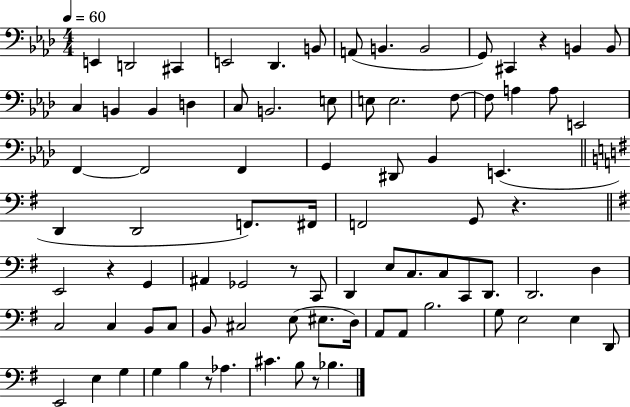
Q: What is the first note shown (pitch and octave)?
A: E2